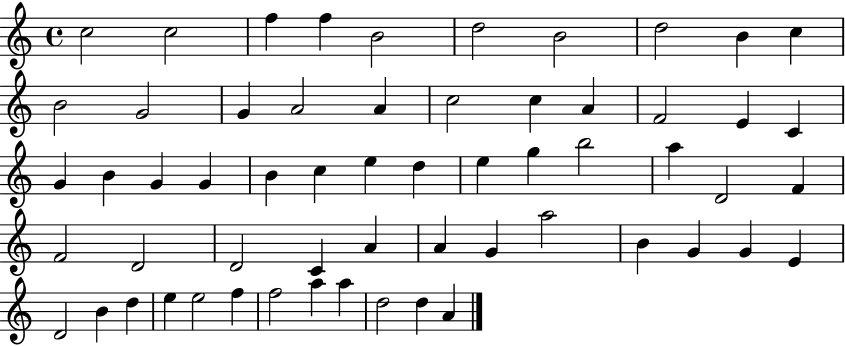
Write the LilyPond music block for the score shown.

{
  \clef treble
  \time 4/4
  \defaultTimeSignature
  \key c \major
  c''2 c''2 | f''4 f''4 b'2 | d''2 b'2 | d''2 b'4 c''4 | \break b'2 g'2 | g'4 a'2 a'4 | c''2 c''4 a'4 | f'2 e'4 c'4 | \break g'4 b'4 g'4 g'4 | b'4 c''4 e''4 d''4 | e''4 g''4 b''2 | a''4 d'2 f'4 | \break f'2 d'2 | d'2 c'4 a'4 | a'4 g'4 a''2 | b'4 g'4 g'4 e'4 | \break d'2 b'4 d''4 | e''4 e''2 f''4 | f''2 a''4 a''4 | d''2 d''4 a'4 | \break \bar "|."
}